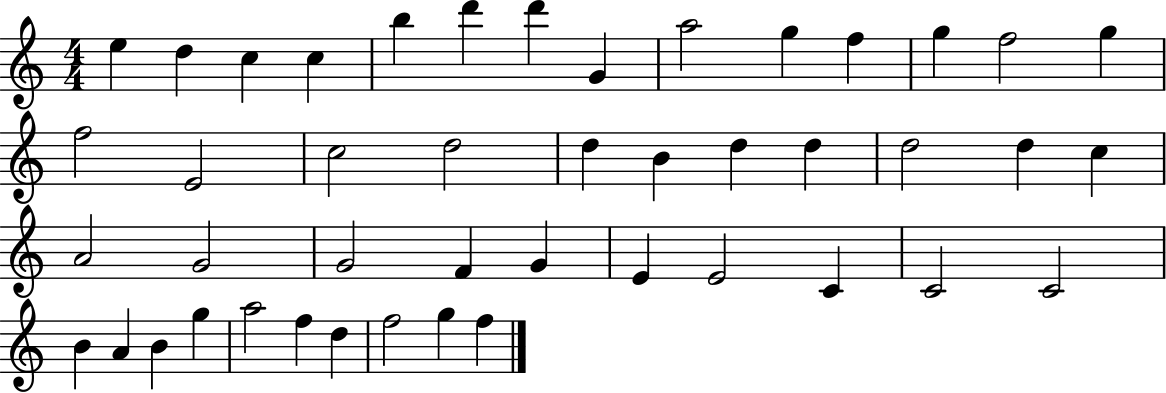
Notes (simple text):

E5/q D5/q C5/q C5/q B5/q D6/q D6/q G4/q A5/h G5/q F5/q G5/q F5/h G5/q F5/h E4/h C5/h D5/h D5/q B4/q D5/q D5/q D5/h D5/q C5/q A4/h G4/h G4/h F4/q G4/q E4/q E4/h C4/q C4/h C4/h B4/q A4/q B4/q G5/q A5/h F5/q D5/q F5/h G5/q F5/q